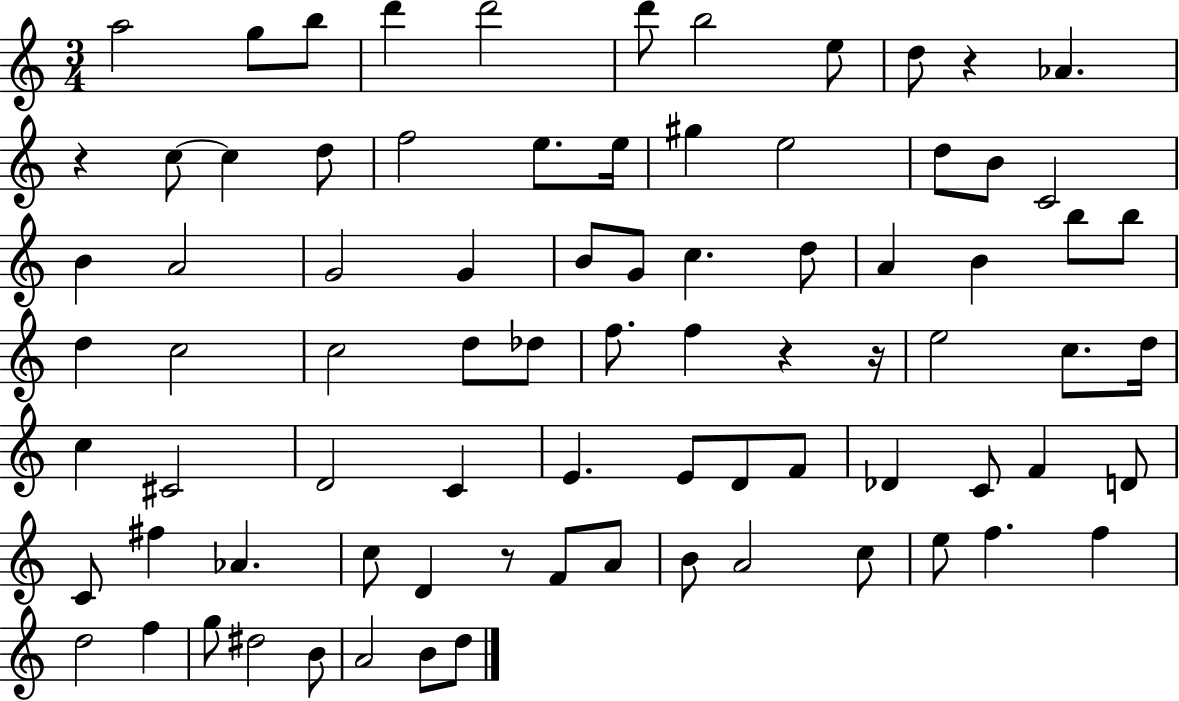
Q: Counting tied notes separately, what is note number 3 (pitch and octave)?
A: B5